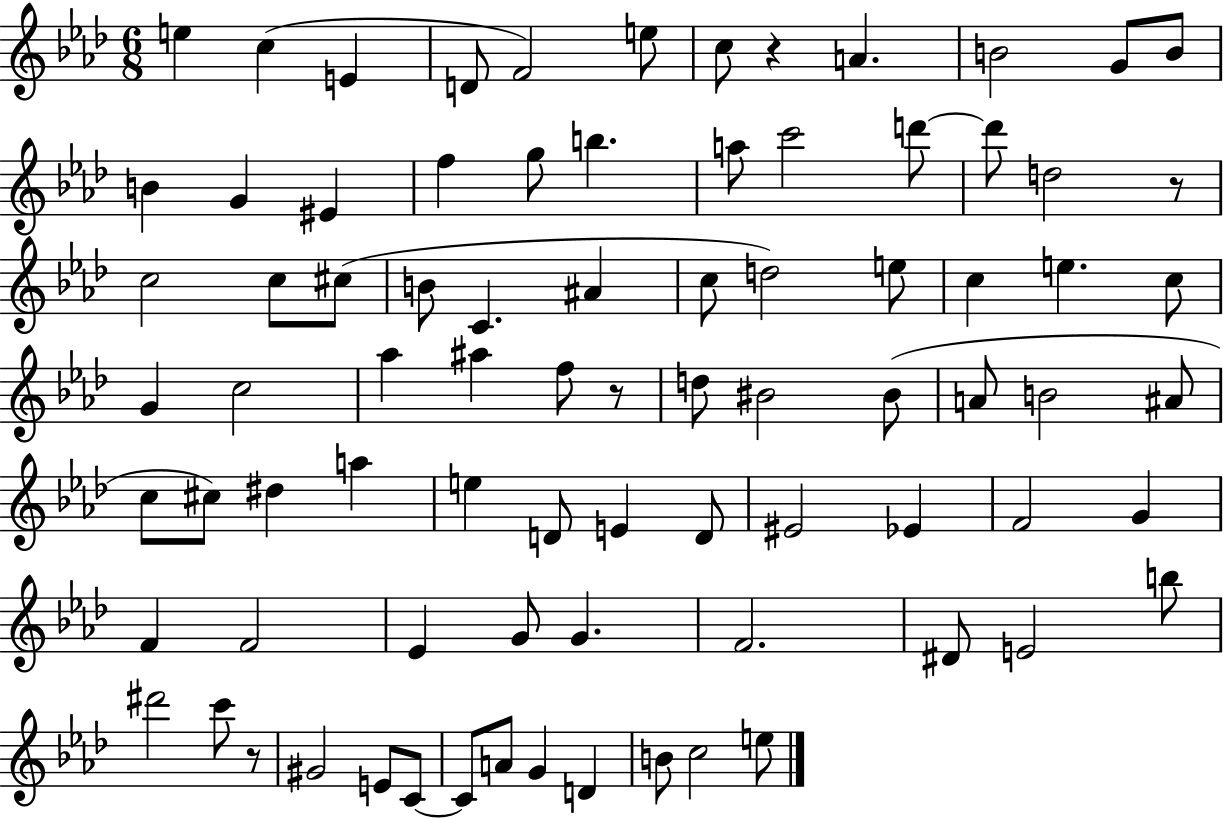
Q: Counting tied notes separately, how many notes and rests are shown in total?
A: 82